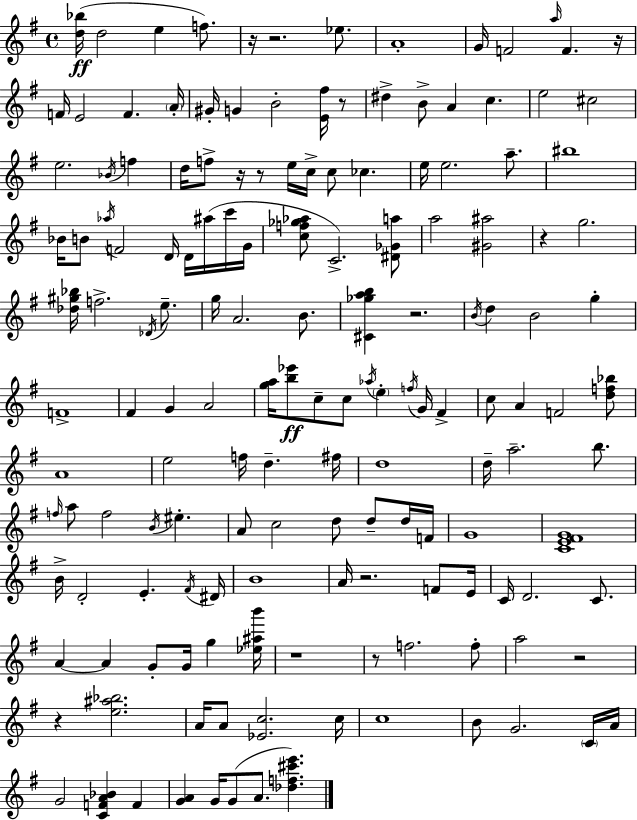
[D5,Bb5]/s D5/h E5/q F5/e. R/s R/h. Eb5/e. A4/w G4/s F4/h {A5/s} F4/q. R/s F4/s E4/h F4/q. A4/s G#4/s G4/q B4/h [E4,F#5]/s R/e D#5/q B4/e A4/q C5/q. E5/h C#5/h E5/h. {Bb4/s} F5/q D5/s F5/e R/s R/e E5/s C5/s C5/e Cb5/q. E5/s E5/h. A5/e. B#5/w Bb4/s B4/e {Ab5/s} F4/h D4/s D4/s A#5/s C6/s G4/s [C5,F5,Gb5,Ab5]/e C4/h. [D#4,Gb4,A5]/e A5/h [G#4,A#5]/h R/q G5/h. [Db5,G#5,Bb5]/s F5/h. {Db4/s} E5/e. G5/s A4/h. B4/e. [C#4,Gb5,A5,B5]/q R/h. {B4/s} D5/q B4/h G5/q F4/w F#4/q G4/q A4/h [G5,A5]/s [B5,Eb6]/e C5/e C5/e {Ab5/s} E5/q {F5/s} G4/s F#4/q C5/e A4/q F4/h [D5,F5,Bb5]/e A4/w E5/h F5/s D5/q. F#5/s D5/w D5/s A5/h. B5/e. {F5/s} A5/e F5/h {B4/s} E#5/q. A4/e C5/h D5/e D5/e D5/s F4/s G4/w [C4,E4,F#4,G4]/w B4/s D4/h E4/q. {F#4/s} D#4/s B4/w A4/s R/h. F4/e E4/s C4/s D4/h. C4/e. A4/q A4/q G4/e G4/s G5/q [Eb5,A#5,B6]/s R/w R/e F5/h. F5/e A5/h R/h R/q [E5,A#5,Bb5]/h. A4/s A4/e [Eb4,C5]/h. C5/s C5/w B4/e G4/h. C4/s A4/s G4/h [C4,F4,A4,Bb4]/q F4/q [G4,A4]/q G4/s G4/e A4/e. [Db5,F5,C#6,E6]/q.